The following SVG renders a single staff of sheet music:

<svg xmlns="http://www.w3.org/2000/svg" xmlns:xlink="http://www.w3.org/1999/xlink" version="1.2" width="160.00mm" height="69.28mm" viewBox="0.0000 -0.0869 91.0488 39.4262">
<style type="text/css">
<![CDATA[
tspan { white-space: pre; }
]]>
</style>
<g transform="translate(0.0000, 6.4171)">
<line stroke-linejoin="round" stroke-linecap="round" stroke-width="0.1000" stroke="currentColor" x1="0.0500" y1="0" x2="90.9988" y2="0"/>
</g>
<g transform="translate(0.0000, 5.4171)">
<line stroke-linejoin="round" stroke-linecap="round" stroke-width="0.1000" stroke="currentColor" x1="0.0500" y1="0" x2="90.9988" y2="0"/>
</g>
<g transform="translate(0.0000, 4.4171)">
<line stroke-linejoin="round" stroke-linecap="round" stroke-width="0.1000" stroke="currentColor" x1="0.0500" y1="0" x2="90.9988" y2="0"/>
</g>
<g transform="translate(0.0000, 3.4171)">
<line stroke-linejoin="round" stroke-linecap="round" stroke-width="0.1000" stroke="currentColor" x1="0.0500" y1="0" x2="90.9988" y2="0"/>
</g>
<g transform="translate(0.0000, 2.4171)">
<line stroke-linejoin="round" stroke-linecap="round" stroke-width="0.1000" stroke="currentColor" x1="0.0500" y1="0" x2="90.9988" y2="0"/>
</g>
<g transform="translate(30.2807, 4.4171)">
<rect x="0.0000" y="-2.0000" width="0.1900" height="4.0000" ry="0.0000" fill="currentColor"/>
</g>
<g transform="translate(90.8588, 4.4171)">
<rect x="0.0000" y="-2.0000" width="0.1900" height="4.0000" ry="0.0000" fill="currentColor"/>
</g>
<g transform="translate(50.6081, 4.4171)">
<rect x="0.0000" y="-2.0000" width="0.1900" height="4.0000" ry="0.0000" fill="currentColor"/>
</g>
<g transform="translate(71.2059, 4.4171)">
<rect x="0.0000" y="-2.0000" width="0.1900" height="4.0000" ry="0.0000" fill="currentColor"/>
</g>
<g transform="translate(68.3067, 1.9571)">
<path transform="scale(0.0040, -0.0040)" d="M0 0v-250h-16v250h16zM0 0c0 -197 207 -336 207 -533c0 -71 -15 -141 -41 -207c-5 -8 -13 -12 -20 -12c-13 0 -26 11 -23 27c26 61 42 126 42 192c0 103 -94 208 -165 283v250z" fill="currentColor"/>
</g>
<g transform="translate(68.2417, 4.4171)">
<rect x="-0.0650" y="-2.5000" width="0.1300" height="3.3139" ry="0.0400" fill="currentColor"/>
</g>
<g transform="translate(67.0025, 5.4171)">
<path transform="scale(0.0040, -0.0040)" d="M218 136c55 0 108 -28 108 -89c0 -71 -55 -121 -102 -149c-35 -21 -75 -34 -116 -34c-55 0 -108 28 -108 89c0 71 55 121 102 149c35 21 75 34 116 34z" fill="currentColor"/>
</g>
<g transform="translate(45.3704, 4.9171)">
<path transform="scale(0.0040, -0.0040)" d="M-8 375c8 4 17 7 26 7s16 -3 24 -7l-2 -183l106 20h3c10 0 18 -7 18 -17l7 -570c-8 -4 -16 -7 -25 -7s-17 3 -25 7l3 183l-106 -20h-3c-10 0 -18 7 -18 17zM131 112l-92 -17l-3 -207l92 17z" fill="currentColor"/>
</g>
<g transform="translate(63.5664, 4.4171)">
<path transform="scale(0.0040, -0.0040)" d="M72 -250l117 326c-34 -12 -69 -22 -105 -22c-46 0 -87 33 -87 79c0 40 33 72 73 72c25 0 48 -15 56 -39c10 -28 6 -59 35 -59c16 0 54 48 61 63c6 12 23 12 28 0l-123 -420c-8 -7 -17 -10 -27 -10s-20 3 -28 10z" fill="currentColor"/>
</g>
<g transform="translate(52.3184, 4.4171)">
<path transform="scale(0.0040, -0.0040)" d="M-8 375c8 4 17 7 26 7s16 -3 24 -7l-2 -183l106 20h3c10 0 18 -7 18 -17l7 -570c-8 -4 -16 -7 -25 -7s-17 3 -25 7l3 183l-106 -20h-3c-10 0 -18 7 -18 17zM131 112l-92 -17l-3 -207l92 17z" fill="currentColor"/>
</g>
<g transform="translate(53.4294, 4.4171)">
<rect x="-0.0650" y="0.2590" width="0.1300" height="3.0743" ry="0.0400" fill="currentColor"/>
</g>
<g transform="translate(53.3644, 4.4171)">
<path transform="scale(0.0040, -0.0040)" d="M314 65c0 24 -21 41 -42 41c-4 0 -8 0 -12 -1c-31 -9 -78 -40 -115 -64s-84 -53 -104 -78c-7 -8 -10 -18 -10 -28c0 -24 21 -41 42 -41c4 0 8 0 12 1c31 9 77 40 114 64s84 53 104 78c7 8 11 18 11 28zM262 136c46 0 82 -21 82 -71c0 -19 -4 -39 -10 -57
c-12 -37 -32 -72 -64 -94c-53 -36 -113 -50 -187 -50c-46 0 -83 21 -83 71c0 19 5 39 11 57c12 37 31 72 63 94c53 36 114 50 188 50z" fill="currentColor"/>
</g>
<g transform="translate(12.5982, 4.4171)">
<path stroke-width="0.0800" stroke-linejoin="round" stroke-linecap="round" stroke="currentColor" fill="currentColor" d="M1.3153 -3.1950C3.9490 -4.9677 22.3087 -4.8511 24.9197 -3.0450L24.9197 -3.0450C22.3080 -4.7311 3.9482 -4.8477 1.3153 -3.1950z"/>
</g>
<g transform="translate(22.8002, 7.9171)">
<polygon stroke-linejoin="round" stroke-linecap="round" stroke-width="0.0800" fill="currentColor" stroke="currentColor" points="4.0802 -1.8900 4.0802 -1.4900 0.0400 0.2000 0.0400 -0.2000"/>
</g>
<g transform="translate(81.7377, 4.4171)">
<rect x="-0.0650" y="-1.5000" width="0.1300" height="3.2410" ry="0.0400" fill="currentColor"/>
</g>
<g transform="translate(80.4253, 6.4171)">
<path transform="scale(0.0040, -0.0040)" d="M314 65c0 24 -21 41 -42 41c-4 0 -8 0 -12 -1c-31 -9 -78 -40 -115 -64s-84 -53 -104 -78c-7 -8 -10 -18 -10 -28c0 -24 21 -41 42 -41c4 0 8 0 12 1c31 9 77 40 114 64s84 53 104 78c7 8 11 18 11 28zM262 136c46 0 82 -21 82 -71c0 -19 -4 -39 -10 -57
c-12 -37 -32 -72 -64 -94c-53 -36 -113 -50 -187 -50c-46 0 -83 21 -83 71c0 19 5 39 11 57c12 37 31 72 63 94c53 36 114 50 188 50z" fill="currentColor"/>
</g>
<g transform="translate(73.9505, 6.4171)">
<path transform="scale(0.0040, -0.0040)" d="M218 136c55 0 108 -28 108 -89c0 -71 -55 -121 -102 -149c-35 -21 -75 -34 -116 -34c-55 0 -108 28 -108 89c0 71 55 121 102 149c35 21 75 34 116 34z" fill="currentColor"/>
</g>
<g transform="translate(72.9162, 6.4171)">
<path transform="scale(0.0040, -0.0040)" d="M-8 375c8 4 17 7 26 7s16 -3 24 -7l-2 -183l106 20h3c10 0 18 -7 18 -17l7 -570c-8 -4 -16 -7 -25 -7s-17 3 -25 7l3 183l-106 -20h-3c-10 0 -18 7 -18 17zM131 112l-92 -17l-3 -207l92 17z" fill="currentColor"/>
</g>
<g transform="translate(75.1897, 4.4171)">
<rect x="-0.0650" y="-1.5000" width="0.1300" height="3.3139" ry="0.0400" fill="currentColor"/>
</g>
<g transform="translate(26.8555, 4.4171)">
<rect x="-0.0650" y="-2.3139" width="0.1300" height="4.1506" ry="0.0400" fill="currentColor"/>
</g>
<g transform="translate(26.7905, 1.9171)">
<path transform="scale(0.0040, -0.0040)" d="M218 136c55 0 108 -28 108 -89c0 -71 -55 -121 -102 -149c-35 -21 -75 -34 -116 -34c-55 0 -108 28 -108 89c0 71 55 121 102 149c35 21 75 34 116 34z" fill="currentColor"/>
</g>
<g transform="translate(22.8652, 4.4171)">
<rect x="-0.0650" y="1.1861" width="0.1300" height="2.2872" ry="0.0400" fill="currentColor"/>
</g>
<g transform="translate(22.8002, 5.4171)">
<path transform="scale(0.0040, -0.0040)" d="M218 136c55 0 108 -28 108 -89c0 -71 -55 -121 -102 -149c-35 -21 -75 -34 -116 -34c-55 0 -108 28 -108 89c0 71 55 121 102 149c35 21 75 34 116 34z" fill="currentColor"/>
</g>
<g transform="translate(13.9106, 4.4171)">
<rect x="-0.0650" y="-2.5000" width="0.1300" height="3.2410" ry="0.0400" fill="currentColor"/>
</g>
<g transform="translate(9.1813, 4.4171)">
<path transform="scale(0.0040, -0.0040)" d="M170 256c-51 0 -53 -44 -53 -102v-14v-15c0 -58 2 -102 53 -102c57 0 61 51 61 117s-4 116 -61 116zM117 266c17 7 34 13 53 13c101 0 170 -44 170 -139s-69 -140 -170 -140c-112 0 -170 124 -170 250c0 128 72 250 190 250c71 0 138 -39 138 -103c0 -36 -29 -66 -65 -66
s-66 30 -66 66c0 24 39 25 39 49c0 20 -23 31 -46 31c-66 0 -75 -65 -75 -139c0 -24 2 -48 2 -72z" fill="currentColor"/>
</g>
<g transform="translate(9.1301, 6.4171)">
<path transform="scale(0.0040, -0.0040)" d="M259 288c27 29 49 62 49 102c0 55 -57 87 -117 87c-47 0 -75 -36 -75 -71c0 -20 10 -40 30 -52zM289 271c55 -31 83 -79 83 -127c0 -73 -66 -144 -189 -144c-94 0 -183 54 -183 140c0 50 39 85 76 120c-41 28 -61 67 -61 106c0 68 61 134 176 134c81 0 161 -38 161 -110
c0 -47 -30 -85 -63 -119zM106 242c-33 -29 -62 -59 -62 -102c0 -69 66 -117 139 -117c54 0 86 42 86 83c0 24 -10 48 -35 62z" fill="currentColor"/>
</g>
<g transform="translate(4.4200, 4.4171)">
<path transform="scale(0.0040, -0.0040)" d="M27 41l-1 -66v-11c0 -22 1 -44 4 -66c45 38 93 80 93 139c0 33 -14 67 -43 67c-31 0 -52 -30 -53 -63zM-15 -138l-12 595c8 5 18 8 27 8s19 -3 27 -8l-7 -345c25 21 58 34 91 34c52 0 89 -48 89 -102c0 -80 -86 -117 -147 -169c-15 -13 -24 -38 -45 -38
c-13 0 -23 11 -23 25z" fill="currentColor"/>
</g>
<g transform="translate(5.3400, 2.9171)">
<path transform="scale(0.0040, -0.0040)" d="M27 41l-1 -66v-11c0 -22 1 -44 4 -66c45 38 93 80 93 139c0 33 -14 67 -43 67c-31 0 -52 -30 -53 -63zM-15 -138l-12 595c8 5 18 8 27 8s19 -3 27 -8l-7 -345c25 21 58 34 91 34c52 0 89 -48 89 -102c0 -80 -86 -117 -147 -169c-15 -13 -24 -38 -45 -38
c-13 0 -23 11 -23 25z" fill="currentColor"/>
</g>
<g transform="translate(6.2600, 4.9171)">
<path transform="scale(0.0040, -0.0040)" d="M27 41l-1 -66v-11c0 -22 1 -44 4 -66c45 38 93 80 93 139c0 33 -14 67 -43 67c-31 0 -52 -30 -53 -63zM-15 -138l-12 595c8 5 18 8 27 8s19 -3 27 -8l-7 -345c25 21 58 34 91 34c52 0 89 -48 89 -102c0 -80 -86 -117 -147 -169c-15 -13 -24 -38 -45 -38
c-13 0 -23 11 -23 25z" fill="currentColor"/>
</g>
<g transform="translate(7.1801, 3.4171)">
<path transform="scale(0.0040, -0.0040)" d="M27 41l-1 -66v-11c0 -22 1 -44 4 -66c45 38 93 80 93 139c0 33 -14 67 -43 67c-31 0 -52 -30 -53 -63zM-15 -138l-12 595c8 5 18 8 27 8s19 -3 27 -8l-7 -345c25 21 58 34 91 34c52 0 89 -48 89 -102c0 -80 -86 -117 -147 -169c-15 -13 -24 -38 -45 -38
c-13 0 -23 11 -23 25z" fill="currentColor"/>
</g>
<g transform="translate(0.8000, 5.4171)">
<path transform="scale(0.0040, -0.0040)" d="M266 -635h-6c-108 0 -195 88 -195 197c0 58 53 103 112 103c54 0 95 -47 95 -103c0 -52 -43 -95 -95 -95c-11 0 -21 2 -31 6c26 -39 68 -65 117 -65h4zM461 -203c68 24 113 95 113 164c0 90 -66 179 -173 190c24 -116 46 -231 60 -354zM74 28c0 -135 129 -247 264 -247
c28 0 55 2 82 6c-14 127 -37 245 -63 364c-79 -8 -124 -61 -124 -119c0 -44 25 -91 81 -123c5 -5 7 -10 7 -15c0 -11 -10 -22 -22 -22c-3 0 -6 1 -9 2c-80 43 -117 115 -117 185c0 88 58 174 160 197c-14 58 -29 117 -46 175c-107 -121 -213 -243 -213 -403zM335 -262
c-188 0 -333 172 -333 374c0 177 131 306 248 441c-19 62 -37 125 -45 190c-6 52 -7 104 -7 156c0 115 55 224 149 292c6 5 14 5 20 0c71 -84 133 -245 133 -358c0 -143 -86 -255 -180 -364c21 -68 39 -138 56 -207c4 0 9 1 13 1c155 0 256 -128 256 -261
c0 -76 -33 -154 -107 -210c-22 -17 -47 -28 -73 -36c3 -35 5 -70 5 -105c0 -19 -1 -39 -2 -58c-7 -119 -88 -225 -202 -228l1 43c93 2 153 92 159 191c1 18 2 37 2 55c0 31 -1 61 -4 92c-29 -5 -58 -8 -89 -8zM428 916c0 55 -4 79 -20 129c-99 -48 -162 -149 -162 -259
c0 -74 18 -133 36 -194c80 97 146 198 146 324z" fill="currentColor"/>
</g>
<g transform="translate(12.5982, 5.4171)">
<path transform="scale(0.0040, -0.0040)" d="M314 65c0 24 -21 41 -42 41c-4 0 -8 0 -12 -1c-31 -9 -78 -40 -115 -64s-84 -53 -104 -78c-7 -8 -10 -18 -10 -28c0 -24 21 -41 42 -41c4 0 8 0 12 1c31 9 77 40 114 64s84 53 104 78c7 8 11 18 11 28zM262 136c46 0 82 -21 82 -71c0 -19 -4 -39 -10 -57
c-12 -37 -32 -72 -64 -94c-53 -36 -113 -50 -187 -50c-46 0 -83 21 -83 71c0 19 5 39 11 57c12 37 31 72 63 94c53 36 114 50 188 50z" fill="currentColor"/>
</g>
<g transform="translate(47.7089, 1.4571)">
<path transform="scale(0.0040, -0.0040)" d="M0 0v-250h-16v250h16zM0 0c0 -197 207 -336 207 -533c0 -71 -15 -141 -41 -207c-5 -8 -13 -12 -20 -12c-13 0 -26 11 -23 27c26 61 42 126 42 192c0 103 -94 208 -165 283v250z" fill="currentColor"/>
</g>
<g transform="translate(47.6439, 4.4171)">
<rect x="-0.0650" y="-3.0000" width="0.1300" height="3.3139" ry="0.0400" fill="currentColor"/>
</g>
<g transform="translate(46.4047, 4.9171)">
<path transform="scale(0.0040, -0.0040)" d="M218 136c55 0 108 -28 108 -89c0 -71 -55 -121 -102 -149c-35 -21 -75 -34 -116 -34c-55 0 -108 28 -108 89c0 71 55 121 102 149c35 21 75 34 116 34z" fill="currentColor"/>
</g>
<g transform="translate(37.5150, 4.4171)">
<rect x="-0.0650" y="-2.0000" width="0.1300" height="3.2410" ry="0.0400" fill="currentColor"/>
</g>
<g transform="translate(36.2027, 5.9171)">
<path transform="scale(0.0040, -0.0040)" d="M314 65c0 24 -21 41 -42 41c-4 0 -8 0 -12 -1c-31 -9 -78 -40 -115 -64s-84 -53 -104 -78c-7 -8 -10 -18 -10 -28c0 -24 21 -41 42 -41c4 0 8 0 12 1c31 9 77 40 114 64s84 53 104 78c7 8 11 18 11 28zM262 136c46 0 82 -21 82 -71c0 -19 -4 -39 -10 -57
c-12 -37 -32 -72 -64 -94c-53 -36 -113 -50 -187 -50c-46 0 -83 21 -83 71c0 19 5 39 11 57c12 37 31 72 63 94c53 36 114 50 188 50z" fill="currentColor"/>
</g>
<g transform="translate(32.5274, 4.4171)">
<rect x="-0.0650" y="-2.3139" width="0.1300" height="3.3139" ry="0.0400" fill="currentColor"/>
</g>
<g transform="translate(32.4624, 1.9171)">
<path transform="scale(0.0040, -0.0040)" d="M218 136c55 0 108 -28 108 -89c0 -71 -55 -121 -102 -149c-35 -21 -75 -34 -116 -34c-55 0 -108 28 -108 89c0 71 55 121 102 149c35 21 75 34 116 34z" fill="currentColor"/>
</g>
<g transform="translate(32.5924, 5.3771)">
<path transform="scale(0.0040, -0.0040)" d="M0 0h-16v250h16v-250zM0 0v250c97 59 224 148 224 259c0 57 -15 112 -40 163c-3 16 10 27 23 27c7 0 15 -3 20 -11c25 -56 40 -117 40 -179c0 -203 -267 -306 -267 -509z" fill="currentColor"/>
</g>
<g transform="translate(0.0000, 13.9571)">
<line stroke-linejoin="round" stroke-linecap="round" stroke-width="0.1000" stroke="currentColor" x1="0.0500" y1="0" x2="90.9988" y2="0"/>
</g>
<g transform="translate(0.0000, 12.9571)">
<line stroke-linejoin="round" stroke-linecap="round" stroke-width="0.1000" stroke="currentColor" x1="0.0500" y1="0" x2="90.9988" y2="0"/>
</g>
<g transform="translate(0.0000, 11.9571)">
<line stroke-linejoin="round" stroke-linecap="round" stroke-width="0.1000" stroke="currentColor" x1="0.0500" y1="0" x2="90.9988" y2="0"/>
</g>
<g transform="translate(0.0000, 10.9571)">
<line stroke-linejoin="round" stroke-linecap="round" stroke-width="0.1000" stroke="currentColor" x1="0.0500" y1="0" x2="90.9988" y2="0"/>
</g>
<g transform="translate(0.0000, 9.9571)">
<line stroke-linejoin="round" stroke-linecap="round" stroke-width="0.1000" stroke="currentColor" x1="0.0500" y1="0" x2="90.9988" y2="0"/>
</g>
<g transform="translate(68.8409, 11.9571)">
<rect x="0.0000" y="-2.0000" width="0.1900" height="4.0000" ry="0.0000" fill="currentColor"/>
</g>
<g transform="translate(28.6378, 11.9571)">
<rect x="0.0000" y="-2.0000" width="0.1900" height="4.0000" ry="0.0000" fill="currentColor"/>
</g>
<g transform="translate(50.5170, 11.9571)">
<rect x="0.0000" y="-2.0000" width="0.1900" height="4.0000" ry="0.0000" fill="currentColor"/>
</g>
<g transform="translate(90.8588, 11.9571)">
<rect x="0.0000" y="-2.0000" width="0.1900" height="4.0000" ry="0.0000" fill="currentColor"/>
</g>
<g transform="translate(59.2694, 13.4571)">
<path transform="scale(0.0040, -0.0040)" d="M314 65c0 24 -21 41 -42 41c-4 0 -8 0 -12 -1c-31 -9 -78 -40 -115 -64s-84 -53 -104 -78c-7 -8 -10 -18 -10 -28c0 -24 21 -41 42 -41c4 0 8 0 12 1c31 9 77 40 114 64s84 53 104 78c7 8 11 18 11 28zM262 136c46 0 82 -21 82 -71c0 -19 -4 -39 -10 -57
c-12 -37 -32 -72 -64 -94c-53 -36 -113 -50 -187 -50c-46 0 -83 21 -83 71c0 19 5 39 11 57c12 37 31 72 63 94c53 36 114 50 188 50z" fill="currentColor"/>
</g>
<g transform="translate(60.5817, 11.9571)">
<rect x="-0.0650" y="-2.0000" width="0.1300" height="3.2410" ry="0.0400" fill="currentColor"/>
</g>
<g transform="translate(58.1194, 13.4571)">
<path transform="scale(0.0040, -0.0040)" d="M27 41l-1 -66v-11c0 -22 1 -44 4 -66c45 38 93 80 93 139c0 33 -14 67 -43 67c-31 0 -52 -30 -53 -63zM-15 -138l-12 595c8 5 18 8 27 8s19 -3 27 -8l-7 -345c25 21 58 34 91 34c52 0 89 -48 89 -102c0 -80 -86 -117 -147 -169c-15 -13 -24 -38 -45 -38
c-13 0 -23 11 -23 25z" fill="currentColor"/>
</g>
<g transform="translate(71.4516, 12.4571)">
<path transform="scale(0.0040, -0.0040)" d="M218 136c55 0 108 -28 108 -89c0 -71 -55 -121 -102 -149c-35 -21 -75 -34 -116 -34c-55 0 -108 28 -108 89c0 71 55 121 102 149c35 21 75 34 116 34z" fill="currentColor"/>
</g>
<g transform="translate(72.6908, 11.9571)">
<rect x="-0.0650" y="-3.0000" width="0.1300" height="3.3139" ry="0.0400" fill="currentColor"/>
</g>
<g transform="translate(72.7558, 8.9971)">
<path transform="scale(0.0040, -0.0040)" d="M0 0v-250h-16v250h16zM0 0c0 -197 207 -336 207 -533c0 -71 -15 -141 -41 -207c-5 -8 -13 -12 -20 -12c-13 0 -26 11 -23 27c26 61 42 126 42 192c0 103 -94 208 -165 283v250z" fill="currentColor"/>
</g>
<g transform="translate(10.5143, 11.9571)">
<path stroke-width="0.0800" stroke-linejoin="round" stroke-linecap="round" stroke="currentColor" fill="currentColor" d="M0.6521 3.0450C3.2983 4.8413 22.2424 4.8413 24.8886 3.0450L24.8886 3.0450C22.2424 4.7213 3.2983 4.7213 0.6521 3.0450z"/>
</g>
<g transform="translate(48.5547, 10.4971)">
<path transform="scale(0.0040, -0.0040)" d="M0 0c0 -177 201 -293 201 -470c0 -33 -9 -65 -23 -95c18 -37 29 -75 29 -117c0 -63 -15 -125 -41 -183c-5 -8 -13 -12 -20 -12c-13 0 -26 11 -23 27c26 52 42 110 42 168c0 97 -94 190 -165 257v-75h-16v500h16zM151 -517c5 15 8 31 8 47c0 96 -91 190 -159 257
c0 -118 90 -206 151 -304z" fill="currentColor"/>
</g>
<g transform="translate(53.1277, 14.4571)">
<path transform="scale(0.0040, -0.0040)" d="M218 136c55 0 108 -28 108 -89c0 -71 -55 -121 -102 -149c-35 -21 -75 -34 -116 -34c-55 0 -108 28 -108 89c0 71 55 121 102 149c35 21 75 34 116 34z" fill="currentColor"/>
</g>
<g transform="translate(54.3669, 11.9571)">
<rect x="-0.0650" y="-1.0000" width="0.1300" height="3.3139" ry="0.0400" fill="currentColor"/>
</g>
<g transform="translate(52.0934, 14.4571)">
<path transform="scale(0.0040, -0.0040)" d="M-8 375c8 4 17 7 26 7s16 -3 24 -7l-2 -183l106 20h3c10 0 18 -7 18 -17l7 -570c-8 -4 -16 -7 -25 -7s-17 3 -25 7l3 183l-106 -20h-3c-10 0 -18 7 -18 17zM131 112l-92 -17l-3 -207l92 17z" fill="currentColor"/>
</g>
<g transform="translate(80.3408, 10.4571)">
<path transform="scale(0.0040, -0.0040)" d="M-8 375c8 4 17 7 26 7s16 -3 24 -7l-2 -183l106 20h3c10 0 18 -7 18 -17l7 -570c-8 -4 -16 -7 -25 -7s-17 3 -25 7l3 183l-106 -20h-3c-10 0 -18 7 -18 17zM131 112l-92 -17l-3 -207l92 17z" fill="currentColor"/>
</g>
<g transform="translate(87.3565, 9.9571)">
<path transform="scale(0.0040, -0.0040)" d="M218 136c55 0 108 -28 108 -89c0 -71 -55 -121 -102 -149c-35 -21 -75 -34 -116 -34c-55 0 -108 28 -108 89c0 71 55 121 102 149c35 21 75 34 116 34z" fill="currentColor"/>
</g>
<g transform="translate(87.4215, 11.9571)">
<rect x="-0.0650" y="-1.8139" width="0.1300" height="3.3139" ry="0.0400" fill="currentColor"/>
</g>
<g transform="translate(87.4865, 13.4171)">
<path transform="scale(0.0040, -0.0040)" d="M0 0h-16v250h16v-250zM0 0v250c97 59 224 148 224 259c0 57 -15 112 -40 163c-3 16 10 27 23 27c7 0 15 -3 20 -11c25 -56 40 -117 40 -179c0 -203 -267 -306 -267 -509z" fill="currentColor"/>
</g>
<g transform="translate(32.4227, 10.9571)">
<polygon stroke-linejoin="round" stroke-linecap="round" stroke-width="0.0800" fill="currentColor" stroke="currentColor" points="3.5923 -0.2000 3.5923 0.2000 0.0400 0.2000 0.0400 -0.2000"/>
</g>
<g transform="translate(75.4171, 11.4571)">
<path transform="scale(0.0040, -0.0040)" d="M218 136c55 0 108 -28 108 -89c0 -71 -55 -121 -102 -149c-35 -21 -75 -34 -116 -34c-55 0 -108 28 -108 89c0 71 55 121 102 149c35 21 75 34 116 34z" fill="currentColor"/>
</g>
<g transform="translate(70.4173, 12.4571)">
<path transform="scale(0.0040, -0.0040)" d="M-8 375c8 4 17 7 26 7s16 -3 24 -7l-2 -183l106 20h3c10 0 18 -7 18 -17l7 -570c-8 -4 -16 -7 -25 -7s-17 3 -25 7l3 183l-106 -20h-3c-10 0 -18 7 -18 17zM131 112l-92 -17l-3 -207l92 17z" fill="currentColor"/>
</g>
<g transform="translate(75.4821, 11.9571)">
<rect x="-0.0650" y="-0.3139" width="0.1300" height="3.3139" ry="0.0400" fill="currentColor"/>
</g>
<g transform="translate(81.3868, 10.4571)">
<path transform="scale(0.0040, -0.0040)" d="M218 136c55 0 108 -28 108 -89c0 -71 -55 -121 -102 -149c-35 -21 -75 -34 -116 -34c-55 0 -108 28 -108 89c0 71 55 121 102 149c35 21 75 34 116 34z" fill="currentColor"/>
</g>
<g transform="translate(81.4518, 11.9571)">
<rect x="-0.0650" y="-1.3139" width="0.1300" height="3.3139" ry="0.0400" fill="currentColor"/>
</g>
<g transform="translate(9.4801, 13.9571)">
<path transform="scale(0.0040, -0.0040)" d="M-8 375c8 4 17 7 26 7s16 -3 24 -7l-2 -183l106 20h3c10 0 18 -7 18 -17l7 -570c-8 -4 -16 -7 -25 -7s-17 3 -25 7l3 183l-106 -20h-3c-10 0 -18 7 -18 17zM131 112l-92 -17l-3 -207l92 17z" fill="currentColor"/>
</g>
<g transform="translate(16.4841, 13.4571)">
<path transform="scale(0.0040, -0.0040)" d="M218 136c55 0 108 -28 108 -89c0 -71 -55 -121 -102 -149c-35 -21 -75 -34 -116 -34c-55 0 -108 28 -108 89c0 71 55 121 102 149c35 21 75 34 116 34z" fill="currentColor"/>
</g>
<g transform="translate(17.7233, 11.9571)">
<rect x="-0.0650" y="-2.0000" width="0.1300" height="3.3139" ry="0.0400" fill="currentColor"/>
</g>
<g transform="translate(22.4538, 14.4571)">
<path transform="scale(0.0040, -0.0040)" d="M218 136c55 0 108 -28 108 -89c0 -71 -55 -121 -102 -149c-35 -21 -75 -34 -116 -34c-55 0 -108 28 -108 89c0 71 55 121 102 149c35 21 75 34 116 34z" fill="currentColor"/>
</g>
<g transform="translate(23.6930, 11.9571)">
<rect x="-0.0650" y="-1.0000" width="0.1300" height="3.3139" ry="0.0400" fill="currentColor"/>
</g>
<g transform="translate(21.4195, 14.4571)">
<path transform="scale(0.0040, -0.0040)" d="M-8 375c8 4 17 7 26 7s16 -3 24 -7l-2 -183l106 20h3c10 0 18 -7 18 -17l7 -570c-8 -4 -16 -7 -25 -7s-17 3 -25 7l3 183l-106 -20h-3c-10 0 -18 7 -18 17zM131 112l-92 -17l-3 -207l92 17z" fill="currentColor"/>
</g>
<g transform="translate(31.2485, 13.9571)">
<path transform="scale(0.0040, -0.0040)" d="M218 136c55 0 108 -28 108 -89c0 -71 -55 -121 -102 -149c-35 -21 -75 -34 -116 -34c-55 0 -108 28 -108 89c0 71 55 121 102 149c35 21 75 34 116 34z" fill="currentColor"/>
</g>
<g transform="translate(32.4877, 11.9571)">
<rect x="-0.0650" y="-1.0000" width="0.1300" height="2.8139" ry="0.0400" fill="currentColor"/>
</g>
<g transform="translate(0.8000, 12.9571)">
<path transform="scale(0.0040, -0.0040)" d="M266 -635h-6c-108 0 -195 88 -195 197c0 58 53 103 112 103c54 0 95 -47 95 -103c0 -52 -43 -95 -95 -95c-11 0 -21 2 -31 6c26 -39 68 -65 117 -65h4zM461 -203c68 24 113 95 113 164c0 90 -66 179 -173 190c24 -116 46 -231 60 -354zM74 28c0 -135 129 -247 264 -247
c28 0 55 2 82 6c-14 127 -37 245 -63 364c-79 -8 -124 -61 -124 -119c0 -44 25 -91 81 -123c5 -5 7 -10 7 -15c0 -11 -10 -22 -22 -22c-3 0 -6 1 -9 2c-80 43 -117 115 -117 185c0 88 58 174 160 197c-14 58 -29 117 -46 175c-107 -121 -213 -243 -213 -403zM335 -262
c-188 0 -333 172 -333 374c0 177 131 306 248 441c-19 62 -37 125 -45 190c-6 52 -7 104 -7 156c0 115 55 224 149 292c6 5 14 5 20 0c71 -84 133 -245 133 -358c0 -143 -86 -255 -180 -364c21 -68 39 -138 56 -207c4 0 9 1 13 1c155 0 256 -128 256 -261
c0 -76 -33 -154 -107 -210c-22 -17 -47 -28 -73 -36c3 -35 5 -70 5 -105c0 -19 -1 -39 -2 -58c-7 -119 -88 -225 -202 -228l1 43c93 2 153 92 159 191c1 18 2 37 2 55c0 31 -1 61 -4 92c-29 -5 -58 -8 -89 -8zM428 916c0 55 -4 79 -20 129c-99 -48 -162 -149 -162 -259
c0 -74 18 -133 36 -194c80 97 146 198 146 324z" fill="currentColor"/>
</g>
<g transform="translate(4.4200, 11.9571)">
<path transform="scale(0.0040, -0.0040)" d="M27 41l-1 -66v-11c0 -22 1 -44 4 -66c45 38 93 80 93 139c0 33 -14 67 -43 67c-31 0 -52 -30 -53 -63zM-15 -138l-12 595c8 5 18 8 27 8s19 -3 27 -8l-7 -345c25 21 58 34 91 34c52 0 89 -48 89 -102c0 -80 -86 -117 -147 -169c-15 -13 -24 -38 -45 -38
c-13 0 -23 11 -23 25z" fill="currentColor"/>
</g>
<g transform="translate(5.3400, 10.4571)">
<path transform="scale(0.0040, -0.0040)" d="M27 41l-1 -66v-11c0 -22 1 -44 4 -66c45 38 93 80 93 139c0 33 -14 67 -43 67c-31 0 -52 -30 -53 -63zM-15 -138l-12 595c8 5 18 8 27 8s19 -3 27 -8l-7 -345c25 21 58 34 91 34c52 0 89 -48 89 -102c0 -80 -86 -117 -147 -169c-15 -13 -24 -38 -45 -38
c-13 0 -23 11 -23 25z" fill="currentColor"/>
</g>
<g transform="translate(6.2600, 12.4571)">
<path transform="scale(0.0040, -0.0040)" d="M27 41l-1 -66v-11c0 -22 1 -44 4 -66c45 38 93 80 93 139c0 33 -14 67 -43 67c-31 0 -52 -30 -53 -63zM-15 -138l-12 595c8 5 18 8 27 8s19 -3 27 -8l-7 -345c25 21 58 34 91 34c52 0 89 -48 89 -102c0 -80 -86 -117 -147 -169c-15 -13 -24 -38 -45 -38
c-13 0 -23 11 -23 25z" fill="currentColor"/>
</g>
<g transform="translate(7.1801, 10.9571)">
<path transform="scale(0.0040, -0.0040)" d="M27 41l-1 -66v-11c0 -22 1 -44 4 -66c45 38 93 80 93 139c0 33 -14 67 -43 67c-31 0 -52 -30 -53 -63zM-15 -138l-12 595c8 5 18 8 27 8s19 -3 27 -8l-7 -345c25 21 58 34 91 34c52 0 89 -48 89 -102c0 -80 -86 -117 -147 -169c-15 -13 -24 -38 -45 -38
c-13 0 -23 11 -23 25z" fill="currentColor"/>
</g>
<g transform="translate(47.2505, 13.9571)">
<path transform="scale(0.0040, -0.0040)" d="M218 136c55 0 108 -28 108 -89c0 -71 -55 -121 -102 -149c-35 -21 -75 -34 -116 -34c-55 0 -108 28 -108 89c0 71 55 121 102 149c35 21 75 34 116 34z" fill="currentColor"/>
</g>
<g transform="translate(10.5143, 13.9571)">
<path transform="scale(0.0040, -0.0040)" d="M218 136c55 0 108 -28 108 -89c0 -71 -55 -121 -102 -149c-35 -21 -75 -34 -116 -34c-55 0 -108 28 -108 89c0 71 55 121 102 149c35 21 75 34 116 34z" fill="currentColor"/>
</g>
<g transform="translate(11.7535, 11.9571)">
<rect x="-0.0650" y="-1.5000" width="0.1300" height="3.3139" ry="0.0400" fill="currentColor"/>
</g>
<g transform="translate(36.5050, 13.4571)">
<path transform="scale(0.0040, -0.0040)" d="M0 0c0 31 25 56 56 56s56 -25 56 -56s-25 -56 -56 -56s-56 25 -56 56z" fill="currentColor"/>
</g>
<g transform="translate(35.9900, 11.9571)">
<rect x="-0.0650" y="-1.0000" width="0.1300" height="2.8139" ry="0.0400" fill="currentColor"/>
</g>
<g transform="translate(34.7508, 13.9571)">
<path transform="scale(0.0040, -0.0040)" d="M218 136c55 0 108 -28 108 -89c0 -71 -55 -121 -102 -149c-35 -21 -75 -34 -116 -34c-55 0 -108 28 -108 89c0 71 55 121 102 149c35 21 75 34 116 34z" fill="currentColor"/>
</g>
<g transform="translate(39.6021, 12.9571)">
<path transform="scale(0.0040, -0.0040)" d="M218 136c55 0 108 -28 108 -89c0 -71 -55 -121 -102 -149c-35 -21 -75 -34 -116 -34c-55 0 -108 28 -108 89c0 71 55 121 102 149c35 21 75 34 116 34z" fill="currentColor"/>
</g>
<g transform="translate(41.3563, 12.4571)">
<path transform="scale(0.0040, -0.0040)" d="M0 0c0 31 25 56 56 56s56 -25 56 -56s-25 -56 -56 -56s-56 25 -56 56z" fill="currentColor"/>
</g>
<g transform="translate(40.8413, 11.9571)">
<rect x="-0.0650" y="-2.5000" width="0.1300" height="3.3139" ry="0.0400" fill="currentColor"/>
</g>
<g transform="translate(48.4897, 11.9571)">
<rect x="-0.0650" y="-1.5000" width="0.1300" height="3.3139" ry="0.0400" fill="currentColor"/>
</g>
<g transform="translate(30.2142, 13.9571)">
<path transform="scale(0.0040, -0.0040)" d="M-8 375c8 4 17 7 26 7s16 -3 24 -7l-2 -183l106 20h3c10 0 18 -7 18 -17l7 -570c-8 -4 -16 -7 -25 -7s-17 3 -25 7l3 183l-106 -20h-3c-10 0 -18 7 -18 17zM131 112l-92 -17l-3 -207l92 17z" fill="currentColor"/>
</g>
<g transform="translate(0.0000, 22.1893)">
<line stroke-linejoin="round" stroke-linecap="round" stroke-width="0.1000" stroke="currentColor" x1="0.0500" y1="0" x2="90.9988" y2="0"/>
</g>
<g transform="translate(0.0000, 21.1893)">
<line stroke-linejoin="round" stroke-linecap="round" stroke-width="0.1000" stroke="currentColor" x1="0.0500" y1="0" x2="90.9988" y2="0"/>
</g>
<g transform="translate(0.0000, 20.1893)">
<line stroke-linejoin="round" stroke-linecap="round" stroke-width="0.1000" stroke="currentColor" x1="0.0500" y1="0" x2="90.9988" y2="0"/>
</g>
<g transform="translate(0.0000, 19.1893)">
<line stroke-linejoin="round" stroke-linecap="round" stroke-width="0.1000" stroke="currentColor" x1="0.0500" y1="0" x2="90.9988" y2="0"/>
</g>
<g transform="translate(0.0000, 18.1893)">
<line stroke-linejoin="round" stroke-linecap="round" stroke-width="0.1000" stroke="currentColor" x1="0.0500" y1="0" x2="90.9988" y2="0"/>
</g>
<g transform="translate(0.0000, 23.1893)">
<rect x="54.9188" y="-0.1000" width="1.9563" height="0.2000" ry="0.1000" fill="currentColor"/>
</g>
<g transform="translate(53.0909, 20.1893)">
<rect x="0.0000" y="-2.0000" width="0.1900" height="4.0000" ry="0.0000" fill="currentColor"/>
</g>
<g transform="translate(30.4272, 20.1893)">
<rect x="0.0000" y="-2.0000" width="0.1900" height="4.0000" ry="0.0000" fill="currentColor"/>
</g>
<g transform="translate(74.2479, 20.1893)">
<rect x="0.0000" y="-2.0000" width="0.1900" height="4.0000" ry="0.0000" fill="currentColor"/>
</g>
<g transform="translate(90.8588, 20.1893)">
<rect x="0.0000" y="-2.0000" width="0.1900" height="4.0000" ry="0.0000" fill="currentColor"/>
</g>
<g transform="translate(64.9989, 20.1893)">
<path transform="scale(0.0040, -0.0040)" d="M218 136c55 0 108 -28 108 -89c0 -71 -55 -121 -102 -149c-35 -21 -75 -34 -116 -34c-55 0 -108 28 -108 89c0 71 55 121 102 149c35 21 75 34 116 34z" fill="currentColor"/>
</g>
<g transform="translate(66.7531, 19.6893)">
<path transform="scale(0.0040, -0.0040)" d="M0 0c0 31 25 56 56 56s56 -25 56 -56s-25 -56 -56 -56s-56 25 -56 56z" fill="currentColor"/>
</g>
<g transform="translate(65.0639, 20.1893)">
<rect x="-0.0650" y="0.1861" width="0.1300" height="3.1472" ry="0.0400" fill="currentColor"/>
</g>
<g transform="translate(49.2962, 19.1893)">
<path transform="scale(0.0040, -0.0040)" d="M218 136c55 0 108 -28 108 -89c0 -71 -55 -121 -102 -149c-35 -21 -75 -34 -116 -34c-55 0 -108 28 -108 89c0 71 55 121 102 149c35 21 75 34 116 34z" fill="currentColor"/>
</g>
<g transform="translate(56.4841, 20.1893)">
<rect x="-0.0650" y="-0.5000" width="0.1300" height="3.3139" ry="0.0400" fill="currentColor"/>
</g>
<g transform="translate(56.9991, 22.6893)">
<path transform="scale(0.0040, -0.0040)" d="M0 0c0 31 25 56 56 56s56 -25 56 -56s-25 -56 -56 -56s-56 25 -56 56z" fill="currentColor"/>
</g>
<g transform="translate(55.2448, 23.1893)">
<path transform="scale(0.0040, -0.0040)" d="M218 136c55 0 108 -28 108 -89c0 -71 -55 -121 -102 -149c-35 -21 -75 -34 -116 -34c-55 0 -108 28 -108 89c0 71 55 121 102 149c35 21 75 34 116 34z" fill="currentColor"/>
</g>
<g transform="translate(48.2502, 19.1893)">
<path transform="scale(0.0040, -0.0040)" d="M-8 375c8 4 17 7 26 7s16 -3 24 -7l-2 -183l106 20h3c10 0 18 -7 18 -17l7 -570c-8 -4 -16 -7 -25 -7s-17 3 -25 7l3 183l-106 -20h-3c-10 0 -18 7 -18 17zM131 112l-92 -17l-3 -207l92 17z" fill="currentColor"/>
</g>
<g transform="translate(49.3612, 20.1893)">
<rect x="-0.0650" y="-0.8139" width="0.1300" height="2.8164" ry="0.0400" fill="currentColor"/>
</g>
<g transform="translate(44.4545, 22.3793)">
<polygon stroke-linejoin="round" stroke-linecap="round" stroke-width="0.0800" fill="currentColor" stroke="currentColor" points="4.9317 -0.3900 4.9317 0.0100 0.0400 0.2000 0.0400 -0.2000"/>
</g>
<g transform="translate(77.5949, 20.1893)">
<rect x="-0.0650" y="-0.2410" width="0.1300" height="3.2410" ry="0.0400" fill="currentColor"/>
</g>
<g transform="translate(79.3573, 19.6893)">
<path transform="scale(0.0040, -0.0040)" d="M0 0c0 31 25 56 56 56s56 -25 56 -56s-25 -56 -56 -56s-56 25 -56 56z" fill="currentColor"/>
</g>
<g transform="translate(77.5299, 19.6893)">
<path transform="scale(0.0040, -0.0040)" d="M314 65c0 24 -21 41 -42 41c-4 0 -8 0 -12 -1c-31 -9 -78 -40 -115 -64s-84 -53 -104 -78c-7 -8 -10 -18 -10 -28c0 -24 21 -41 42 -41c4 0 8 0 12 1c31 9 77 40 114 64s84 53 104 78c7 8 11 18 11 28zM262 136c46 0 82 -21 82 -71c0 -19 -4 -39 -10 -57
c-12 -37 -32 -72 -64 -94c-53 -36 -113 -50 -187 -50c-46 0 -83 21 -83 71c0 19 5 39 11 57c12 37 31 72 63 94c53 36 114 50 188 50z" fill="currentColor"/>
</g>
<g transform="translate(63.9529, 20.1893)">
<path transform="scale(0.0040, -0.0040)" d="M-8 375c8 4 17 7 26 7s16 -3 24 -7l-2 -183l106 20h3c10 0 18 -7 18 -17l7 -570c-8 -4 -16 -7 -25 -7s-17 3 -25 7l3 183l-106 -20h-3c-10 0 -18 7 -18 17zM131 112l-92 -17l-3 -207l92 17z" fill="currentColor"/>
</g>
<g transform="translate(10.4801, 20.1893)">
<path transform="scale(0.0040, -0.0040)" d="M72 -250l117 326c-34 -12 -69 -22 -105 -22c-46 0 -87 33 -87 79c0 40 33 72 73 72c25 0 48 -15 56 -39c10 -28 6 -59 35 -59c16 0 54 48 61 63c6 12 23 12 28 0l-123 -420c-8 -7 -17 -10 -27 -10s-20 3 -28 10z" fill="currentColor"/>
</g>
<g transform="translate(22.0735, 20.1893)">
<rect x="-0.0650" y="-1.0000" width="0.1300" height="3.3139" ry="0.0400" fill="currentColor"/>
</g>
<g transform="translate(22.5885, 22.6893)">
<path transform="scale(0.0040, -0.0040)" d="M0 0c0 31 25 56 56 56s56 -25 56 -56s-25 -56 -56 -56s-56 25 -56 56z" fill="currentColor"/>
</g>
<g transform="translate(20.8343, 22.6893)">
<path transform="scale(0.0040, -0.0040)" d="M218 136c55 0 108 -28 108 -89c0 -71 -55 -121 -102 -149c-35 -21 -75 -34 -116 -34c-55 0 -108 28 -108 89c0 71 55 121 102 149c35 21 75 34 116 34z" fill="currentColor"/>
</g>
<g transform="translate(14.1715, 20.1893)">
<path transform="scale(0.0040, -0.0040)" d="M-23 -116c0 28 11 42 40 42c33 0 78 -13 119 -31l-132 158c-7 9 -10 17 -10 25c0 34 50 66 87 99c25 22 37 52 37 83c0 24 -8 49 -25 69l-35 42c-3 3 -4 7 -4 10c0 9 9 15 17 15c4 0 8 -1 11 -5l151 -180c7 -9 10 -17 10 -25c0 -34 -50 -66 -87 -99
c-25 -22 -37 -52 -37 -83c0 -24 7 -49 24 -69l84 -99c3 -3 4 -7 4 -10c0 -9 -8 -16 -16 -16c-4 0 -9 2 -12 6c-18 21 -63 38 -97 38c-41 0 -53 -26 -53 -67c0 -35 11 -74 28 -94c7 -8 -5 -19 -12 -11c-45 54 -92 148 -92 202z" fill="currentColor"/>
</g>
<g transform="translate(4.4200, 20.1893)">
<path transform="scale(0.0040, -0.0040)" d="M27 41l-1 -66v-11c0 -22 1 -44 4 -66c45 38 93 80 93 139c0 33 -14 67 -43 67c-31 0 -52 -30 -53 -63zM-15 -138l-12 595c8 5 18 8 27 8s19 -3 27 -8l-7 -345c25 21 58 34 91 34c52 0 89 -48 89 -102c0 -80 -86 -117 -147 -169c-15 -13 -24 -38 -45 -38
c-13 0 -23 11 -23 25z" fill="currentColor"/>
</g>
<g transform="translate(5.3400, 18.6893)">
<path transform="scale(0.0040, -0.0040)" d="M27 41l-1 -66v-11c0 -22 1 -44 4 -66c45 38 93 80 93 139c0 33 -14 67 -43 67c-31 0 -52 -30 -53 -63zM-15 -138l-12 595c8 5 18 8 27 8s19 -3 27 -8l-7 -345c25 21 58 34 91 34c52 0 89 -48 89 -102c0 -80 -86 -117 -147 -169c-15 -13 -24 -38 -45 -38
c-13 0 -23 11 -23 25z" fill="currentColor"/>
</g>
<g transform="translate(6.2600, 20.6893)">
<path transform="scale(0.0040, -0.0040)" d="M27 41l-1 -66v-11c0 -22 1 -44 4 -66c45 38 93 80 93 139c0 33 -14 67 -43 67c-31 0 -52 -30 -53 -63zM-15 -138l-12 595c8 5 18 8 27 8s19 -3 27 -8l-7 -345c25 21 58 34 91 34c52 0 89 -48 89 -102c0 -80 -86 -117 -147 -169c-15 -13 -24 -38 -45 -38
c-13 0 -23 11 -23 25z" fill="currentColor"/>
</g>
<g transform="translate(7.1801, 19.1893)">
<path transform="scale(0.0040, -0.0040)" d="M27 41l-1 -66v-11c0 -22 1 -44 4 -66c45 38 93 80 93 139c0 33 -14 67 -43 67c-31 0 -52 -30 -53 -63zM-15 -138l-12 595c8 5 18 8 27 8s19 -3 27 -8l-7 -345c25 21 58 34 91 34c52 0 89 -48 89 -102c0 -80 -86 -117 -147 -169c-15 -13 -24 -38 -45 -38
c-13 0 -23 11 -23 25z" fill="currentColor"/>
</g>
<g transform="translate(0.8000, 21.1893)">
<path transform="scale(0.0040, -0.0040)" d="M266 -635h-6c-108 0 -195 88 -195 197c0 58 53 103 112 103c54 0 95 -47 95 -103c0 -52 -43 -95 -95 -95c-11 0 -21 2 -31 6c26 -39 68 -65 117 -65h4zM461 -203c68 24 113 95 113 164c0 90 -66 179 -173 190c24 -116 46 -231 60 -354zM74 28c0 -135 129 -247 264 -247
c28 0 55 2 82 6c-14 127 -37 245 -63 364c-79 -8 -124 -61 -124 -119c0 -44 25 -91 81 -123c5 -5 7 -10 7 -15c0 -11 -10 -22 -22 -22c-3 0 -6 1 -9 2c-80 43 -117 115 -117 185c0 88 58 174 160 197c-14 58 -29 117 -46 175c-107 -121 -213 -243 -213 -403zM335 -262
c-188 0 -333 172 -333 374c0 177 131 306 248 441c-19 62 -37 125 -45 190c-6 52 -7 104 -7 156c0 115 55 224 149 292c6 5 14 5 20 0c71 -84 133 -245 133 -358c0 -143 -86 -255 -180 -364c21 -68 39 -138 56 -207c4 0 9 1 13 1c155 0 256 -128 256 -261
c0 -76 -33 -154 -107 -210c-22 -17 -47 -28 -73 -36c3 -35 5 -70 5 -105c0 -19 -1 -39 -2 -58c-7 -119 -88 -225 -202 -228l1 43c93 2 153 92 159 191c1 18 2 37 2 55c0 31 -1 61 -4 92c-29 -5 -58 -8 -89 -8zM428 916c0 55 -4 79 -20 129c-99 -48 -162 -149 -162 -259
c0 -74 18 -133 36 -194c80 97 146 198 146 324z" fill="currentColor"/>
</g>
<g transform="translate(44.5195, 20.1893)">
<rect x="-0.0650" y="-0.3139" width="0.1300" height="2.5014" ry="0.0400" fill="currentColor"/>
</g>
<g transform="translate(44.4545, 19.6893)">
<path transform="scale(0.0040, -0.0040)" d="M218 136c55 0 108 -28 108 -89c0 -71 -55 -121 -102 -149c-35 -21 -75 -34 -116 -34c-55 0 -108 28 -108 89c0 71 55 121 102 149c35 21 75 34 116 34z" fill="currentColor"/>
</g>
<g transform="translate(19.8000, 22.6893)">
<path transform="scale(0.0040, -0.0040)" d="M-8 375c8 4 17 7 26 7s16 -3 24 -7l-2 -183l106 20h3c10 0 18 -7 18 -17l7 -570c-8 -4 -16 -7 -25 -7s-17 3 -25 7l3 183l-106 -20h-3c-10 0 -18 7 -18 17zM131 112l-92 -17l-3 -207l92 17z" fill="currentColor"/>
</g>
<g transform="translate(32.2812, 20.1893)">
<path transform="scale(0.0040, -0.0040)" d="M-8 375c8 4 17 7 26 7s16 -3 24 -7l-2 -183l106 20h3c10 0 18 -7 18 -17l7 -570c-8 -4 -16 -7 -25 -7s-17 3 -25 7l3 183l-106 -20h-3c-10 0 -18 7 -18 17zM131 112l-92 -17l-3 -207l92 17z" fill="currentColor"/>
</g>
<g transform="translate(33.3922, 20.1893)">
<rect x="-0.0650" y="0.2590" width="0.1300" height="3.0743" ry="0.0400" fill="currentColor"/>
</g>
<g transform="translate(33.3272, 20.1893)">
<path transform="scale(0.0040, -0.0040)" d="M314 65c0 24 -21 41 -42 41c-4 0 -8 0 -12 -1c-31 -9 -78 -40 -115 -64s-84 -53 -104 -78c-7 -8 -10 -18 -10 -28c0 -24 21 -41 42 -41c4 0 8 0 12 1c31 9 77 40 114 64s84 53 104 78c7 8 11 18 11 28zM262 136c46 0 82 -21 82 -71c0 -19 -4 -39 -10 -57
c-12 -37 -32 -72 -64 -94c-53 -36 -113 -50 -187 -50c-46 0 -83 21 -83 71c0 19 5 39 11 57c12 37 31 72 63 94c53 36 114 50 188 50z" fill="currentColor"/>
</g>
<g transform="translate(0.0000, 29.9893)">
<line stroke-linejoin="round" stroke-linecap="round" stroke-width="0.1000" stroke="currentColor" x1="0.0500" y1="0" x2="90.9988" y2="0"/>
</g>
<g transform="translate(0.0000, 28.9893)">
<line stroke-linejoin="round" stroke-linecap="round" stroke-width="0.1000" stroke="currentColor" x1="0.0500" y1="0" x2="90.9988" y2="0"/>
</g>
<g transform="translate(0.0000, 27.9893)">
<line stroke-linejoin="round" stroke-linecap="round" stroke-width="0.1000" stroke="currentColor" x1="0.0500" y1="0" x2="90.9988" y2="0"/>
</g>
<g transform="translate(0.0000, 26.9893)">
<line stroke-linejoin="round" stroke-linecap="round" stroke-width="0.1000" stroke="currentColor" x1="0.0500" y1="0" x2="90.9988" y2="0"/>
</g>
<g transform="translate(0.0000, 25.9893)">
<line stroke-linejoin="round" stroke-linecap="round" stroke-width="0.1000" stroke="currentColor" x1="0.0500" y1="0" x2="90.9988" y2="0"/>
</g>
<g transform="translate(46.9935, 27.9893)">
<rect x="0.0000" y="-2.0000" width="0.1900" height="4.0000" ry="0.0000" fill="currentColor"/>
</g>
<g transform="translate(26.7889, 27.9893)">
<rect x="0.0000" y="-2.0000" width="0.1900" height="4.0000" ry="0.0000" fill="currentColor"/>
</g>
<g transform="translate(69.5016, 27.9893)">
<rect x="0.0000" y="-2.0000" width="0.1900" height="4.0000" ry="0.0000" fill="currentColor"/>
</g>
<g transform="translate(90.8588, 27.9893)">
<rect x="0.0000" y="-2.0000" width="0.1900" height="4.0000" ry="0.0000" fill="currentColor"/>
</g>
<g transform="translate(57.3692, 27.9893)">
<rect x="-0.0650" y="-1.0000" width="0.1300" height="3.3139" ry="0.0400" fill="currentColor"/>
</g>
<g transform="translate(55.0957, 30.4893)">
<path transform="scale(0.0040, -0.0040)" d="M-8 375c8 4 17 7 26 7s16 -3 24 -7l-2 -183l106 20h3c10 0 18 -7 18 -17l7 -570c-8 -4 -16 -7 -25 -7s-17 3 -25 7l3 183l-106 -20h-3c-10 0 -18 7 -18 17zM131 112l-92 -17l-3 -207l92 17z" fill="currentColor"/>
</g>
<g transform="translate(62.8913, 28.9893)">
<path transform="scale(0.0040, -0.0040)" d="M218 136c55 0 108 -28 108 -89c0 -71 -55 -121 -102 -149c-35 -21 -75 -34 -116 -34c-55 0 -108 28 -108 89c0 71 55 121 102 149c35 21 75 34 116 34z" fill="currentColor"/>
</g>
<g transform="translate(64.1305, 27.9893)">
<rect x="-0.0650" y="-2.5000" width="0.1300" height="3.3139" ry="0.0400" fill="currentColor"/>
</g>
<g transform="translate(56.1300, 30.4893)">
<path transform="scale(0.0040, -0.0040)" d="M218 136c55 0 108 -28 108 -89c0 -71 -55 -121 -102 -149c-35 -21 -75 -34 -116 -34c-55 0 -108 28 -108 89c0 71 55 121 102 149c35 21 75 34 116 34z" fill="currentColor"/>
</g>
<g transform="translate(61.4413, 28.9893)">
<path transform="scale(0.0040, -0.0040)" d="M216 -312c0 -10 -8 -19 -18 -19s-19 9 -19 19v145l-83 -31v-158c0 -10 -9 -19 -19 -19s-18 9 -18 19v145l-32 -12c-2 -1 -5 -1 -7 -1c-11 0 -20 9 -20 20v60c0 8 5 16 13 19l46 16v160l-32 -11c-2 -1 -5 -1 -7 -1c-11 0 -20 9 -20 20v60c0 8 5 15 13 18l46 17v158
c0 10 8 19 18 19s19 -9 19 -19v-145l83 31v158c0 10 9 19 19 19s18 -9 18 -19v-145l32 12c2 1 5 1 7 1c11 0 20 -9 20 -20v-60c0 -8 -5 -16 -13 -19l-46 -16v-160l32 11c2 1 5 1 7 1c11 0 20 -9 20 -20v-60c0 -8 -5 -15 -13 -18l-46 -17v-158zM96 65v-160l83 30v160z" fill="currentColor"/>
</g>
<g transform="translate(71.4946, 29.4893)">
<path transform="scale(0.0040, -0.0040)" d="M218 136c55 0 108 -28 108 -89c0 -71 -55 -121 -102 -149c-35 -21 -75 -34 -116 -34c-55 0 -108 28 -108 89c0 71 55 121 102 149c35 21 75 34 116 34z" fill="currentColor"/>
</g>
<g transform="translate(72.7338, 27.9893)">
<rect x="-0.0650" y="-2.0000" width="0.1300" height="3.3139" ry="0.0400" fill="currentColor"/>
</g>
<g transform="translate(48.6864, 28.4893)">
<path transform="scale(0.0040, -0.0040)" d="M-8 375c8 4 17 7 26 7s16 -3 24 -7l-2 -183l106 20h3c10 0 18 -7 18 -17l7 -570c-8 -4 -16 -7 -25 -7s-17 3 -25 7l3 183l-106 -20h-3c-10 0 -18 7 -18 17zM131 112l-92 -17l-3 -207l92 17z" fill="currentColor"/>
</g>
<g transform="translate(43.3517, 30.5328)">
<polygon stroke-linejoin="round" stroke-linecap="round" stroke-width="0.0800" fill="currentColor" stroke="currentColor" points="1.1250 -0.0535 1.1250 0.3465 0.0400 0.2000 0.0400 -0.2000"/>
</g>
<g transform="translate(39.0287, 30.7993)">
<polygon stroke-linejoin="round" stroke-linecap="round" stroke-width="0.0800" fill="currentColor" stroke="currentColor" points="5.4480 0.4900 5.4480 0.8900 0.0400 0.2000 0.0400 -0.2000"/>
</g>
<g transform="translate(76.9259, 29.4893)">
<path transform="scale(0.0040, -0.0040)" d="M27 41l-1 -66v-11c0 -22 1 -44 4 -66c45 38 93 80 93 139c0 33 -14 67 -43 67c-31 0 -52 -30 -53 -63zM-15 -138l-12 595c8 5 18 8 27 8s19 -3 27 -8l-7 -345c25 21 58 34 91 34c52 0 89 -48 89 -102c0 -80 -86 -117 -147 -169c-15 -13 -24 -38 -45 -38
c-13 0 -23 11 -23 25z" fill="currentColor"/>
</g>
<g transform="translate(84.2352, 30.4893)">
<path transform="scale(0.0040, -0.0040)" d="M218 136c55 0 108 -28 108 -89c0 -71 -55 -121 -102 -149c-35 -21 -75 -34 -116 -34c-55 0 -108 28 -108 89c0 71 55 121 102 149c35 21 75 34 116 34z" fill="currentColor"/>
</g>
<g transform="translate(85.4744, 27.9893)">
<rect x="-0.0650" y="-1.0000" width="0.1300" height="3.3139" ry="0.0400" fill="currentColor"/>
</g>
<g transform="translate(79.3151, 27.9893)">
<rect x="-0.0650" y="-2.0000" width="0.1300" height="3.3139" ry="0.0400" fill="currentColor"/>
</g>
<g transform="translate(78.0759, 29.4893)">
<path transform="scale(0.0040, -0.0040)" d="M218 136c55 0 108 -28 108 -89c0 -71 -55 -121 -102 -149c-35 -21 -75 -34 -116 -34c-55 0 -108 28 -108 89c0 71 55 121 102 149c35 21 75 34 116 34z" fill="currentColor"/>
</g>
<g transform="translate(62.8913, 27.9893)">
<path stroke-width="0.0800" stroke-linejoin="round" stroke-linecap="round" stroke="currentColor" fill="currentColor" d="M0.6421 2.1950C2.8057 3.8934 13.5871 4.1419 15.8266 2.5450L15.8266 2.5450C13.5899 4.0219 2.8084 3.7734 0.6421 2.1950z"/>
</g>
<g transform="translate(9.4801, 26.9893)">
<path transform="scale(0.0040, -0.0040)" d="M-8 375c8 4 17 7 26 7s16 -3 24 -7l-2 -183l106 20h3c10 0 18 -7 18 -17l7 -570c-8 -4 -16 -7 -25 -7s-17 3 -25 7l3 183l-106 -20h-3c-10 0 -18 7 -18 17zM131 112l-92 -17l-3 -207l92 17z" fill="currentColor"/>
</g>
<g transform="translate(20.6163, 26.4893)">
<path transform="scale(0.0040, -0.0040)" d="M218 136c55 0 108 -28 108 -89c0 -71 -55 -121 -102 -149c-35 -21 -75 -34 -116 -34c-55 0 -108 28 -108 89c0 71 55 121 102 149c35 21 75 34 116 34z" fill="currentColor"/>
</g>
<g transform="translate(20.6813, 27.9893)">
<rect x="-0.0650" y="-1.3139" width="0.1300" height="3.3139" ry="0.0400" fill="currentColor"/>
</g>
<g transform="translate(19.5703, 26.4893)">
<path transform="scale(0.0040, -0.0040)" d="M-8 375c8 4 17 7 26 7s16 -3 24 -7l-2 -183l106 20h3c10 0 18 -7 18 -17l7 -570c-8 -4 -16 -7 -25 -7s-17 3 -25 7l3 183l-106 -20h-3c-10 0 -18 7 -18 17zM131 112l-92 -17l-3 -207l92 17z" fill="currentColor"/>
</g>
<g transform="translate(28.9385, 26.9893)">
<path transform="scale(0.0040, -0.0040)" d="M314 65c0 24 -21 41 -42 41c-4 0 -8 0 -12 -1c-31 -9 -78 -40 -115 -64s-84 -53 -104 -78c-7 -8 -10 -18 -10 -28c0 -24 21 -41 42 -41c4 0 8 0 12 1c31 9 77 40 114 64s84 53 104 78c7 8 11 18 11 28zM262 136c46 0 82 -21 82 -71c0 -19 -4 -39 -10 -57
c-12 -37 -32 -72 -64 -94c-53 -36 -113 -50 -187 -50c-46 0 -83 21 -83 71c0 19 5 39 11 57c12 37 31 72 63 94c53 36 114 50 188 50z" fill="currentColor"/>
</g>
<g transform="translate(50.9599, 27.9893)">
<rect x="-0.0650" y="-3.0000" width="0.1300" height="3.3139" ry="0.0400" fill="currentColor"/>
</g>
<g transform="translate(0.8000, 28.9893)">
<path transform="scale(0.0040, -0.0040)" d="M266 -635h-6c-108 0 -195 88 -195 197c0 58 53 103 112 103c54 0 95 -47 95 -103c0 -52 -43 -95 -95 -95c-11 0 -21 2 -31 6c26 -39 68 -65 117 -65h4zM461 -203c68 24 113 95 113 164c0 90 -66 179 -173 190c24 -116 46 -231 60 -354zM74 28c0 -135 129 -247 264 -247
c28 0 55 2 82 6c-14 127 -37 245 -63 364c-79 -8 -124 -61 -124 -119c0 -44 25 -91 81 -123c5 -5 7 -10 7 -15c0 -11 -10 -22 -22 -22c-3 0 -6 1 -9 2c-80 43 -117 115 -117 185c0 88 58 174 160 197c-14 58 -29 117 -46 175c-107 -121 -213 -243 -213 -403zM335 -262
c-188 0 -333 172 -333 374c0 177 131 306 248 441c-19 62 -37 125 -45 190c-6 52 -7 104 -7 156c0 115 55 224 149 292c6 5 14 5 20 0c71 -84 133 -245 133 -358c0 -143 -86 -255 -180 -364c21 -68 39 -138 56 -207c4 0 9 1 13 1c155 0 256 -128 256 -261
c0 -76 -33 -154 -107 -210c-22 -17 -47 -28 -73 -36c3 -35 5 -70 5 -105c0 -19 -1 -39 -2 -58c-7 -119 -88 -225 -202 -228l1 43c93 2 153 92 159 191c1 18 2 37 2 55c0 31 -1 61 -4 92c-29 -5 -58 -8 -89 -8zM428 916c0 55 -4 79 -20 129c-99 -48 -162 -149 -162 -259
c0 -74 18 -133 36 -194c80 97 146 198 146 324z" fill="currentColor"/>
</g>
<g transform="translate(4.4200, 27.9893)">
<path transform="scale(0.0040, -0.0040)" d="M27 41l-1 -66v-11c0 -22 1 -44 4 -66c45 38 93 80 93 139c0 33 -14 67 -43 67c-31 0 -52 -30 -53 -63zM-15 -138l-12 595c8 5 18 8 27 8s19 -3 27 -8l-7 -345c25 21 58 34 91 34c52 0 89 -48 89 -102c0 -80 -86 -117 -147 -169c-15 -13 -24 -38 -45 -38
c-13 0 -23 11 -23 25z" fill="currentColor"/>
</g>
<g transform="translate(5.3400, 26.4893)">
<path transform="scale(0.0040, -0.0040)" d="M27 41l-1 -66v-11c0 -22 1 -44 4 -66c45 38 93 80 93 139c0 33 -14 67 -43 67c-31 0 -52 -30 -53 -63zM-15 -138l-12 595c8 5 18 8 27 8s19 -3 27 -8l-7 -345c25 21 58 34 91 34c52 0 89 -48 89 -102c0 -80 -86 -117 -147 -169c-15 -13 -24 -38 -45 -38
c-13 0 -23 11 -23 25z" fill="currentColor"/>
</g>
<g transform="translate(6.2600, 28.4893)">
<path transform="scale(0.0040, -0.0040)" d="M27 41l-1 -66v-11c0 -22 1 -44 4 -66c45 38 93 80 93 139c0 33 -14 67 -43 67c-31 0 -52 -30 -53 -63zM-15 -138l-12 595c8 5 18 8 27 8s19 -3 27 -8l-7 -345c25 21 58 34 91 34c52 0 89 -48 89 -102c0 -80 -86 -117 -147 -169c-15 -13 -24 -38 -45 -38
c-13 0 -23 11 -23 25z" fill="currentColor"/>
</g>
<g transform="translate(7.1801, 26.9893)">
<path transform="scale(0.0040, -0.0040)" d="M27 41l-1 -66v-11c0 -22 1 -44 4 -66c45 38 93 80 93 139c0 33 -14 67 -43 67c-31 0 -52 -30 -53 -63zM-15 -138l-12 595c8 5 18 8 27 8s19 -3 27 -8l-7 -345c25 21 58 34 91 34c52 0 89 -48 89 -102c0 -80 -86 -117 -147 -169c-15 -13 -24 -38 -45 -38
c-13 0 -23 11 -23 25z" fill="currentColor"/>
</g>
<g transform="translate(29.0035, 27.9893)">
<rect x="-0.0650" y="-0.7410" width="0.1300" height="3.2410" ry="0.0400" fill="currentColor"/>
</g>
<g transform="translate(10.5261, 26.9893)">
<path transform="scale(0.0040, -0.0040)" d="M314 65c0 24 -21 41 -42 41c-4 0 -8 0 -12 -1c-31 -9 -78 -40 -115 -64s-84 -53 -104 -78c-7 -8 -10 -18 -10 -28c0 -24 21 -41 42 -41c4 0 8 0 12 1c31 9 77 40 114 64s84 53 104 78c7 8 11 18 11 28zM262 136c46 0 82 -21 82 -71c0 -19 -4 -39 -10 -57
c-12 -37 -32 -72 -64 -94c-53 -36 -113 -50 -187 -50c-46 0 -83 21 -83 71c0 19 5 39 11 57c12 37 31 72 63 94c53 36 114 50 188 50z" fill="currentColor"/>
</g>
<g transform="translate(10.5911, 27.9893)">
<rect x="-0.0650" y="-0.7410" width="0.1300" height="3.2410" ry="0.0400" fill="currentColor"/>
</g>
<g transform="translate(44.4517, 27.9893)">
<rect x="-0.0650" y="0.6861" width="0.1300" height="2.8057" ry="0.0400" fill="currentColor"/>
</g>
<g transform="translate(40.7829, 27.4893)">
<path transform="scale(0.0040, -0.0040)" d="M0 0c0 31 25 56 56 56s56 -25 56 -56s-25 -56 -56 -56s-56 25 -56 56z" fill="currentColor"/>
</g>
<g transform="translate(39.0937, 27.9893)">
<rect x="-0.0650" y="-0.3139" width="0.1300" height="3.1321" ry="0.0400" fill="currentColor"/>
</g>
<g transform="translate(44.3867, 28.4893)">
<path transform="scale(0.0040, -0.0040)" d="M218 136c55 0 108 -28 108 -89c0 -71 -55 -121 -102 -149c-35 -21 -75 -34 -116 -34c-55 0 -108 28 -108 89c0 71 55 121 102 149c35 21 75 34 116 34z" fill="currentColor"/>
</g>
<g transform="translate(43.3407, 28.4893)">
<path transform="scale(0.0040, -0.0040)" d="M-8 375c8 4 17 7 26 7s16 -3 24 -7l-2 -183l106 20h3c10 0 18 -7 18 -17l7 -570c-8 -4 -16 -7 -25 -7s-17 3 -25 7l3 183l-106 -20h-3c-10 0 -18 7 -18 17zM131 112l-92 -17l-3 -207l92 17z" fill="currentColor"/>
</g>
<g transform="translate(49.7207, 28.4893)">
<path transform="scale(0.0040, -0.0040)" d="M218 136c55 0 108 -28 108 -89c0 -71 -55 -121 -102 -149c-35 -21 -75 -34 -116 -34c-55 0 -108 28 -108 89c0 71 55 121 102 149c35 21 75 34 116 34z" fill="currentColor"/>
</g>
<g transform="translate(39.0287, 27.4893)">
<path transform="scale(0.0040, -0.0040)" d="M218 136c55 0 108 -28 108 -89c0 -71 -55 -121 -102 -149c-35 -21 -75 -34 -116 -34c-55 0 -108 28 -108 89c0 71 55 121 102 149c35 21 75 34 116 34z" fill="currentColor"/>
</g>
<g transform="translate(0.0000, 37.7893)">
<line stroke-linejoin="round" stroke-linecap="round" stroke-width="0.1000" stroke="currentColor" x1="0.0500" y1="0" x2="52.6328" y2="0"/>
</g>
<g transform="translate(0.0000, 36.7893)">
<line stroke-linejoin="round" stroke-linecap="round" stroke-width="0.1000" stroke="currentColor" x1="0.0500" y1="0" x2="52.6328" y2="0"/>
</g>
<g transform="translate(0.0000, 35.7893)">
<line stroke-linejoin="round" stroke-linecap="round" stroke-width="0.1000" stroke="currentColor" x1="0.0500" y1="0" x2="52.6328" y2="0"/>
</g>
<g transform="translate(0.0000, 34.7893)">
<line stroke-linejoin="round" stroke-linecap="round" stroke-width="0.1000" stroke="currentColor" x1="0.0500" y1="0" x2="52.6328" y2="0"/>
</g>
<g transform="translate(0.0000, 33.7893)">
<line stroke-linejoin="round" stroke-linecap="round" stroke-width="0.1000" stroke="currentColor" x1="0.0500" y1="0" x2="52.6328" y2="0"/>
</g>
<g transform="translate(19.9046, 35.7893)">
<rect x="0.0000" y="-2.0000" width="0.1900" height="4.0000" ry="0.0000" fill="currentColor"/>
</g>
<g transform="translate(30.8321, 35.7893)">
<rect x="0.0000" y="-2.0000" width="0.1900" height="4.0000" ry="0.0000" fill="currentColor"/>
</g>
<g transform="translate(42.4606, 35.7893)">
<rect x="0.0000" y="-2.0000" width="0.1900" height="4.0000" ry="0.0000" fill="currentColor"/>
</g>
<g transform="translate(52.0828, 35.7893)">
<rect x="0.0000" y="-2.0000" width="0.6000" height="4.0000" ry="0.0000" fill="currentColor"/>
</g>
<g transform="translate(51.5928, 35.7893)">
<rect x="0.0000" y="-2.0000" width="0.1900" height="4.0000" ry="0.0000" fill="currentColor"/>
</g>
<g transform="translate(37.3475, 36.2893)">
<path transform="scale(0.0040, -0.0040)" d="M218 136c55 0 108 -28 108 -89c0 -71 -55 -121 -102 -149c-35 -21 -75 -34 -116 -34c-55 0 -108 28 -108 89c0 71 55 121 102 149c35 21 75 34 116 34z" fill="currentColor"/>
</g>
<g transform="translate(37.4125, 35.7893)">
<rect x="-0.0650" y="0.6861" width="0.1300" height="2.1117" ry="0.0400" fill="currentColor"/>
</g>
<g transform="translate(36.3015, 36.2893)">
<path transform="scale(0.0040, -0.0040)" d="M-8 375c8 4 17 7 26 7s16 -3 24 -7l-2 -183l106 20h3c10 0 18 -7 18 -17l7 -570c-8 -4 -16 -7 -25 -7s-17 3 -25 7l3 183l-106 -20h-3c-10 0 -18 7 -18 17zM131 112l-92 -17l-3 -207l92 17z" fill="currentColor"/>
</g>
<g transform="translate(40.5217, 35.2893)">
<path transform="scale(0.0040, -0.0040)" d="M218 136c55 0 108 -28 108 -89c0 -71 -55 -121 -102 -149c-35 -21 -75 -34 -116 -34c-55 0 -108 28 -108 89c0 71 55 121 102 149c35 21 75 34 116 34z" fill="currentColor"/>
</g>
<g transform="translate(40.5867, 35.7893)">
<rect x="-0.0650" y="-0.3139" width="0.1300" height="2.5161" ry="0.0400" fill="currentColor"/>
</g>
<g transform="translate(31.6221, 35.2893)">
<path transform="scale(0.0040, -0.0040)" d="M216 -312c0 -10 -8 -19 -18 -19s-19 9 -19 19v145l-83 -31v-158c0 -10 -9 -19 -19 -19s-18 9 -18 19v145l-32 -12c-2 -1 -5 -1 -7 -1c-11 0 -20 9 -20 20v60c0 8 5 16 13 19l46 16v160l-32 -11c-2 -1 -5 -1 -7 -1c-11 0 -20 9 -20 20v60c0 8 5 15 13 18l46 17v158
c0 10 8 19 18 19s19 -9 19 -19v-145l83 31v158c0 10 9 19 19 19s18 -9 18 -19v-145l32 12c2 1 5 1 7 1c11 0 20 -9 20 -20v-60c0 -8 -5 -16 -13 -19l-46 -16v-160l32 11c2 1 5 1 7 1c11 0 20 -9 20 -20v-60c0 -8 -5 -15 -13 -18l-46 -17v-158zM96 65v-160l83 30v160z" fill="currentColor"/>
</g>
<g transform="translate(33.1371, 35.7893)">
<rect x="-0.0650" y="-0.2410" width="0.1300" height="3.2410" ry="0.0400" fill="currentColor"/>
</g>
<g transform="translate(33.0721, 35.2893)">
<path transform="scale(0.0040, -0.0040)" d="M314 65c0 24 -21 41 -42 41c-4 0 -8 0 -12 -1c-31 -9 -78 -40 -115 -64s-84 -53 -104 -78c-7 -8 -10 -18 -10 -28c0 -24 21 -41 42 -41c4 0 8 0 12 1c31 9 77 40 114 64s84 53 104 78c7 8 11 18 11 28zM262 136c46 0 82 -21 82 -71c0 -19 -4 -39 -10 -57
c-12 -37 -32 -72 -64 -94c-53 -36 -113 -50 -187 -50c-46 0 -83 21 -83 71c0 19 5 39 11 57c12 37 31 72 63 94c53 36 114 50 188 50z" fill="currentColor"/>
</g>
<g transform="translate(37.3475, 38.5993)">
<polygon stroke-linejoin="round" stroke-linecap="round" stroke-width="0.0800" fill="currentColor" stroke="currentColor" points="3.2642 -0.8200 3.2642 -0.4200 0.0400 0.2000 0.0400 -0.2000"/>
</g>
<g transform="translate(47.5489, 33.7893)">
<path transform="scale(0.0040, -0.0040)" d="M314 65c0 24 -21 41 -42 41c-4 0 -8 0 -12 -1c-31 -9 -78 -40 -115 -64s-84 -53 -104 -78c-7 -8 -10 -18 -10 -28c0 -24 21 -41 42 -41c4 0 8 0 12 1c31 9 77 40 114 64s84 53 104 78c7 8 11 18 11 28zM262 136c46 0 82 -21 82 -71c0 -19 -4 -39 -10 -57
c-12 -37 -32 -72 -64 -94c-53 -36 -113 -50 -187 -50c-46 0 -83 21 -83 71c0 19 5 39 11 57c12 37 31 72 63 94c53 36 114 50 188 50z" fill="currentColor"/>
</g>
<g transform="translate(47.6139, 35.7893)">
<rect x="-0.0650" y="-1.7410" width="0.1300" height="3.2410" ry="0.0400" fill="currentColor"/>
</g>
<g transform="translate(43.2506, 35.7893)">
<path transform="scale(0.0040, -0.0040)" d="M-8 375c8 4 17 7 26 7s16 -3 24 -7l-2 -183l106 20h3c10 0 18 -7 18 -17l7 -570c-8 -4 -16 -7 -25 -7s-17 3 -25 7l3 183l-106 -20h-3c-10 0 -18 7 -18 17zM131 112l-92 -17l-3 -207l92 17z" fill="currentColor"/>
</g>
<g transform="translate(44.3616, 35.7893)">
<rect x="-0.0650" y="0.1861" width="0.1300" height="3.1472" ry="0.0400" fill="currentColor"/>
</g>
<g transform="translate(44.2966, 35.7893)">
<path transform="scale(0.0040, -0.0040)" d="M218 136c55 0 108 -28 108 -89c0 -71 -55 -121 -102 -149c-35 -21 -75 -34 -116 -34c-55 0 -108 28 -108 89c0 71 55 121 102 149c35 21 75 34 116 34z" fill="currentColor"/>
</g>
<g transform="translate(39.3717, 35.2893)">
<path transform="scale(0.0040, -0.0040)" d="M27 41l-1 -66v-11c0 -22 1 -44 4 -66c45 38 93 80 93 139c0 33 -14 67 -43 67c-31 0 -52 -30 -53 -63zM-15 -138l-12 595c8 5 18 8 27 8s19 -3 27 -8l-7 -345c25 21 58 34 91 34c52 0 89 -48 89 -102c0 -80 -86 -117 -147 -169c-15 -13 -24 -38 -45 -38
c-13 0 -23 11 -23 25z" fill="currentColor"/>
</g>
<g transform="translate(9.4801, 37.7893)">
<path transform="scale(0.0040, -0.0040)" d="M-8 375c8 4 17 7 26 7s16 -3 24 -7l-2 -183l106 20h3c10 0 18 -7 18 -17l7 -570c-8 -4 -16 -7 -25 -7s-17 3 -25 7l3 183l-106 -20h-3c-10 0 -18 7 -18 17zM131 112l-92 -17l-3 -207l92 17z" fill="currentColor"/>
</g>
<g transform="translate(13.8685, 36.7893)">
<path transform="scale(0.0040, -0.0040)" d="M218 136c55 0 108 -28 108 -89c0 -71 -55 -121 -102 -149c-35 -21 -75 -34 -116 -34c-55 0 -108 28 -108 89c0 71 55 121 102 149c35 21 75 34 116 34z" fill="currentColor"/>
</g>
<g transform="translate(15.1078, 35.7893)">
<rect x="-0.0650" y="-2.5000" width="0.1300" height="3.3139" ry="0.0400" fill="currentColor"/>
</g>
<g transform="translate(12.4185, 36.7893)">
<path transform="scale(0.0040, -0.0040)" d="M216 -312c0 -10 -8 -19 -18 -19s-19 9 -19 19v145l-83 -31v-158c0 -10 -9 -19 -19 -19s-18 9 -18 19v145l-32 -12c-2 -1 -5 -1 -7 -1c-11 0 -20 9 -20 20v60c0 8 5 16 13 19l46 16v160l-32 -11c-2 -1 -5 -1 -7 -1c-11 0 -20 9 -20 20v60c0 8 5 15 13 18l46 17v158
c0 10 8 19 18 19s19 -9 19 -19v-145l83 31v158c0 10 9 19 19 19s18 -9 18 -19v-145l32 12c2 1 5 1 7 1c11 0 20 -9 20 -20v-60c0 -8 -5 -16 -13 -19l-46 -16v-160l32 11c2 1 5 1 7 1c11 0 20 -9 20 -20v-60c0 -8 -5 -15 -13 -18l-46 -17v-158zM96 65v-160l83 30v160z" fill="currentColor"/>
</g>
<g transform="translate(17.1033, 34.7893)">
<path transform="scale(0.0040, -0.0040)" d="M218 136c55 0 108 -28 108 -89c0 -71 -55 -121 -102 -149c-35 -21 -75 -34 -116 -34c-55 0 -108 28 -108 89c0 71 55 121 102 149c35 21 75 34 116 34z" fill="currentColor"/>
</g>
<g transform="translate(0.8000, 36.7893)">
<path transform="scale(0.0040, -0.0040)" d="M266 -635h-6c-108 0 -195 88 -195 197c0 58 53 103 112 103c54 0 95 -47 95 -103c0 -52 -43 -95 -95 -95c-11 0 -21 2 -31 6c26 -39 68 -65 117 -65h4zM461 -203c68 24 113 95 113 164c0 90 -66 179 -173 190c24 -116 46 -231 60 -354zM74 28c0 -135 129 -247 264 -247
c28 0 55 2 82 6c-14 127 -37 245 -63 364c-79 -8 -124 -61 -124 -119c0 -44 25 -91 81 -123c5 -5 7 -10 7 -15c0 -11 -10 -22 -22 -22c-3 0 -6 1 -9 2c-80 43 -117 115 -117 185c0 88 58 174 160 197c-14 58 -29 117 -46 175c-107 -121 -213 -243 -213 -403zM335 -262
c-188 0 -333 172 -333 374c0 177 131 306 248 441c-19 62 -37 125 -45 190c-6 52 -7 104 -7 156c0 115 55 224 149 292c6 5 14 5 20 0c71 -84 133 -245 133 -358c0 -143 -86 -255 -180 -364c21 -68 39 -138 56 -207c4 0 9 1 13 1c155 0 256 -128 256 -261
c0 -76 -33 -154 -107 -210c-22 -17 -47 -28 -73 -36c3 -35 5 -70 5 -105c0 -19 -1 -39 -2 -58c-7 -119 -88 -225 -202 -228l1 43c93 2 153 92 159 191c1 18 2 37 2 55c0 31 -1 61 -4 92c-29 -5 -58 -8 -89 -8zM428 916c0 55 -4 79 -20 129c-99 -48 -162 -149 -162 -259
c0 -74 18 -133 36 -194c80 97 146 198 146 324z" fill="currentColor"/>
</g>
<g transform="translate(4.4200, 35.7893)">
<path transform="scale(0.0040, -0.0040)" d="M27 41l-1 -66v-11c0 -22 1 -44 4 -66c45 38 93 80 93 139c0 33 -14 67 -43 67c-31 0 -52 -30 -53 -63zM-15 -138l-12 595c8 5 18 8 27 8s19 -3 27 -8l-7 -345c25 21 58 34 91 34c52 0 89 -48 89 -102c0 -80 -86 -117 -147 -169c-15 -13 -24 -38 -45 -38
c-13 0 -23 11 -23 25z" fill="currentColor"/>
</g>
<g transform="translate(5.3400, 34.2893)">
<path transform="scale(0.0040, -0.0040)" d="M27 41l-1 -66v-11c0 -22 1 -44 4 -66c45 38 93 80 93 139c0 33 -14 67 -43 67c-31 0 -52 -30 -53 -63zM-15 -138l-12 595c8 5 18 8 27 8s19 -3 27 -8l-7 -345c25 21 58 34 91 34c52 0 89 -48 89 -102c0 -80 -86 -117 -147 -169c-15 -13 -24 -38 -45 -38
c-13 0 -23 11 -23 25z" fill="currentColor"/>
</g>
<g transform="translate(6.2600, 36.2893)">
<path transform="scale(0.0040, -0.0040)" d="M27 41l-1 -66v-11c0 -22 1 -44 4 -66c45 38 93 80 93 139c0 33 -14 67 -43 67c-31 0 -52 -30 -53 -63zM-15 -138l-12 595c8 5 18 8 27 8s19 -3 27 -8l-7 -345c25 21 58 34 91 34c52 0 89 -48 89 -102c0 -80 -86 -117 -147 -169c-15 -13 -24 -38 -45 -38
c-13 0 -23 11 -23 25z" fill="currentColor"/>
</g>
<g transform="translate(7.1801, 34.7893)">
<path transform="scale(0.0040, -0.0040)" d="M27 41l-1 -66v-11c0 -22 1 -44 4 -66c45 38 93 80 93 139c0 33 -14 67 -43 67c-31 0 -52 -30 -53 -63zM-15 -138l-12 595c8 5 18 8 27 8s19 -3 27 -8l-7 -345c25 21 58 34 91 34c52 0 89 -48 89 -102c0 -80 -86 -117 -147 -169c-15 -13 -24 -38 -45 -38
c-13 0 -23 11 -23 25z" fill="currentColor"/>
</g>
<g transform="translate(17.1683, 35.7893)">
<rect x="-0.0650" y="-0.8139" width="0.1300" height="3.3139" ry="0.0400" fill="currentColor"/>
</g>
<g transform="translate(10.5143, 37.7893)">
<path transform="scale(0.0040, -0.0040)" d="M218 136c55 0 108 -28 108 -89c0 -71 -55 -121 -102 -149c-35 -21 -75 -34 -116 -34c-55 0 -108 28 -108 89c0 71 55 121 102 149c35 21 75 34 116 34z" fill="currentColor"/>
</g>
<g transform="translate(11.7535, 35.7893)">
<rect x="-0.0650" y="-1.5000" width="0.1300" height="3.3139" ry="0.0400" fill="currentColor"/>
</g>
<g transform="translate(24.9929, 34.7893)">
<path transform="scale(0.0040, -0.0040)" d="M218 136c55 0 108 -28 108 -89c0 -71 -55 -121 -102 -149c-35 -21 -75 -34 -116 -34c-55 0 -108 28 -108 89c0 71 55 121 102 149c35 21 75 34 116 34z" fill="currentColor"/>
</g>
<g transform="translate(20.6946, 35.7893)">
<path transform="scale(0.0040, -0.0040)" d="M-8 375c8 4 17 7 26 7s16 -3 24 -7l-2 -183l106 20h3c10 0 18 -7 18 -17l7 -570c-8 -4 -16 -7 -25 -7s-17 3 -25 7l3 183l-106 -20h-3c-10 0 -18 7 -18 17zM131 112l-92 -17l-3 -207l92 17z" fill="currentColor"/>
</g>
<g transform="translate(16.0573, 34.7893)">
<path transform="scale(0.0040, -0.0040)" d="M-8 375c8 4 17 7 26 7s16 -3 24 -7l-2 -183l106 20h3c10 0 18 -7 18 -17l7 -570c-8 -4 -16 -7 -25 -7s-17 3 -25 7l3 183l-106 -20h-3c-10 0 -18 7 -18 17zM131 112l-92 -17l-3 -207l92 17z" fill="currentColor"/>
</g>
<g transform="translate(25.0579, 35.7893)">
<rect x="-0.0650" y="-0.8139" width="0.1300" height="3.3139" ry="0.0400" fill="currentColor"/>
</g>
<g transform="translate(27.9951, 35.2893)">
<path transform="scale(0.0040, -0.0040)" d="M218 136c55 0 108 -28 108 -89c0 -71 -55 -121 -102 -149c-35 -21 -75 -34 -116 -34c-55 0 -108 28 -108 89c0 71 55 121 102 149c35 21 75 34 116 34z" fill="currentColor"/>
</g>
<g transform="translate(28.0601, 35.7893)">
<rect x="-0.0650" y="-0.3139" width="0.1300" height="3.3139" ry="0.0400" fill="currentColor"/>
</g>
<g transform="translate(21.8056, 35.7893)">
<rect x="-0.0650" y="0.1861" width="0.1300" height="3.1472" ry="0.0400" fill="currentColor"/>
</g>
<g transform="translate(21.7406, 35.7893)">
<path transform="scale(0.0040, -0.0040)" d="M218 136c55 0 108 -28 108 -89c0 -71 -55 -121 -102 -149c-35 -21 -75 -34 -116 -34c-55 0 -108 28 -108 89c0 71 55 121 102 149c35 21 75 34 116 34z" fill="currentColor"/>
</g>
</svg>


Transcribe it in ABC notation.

X:1
T:
M:6/8
L:1/8
K:Ab
(G4 G g | g F4) =A | =B4 z G | =E2 =E4 |
(=E2 F2 =D2 | =E =E3/2) G3 =E/2 | =D2 _F4 | =A c2 =e2 f |
z z2 =D3 | =B4 c =d | C3 =B3 | c6 |
=d4 =e2 | d4 c3/2 =A/2 | =A2 =D2 (^G2 | F2 _F2) D2 |
=E2 ^G2 =d2 | =B2 d2 c2 | ^c4 =A _c | =B2 f4 |]